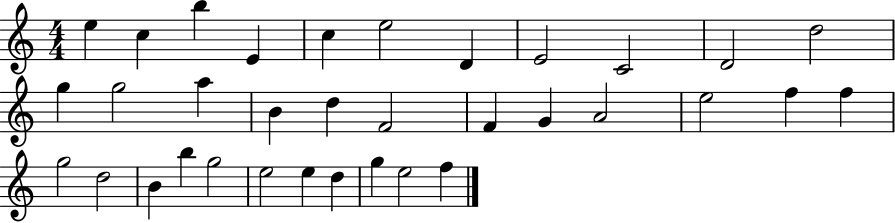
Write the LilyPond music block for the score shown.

{
  \clef treble
  \numericTimeSignature
  \time 4/4
  \key c \major
  e''4 c''4 b''4 e'4 | c''4 e''2 d'4 | e'2 c'2 | d'2 d''2 | \break g''4 g''2 a''4 | b'4 d''4 f'2 | f'4 g'4 a'2 | e''2 f''4 f''4 | \break g''2 d''2 | b'4 b''4 g''2 | e''2 e''4 d''4 | g''4 e''2 f''4 | \break \bar "|."
}